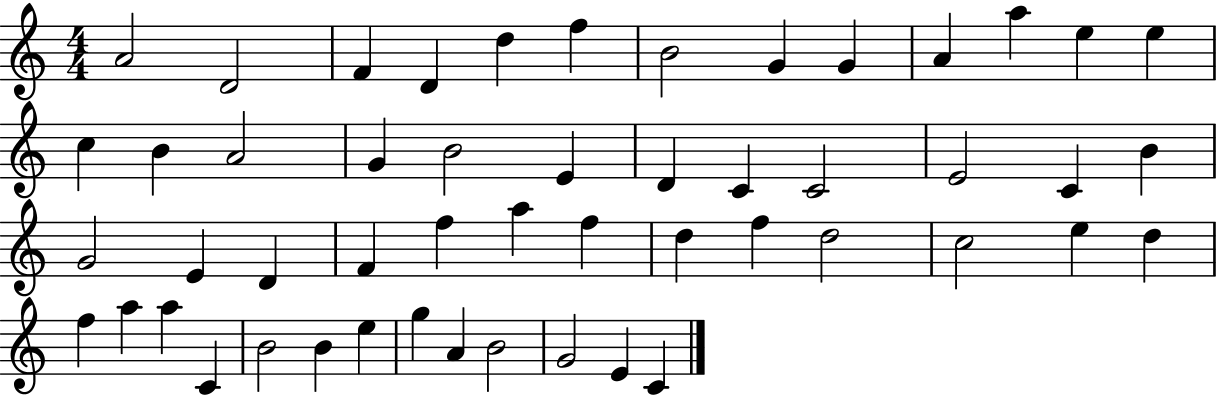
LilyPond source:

{
  \clef treble
  \numericTimeSignature
  \time 4/4
  \key c \major
  a'2 d'2 | f'4 d'4 d''4 f''4 | b'2 g'4 g'4 | a'4 a''4 e''4 e''4 | \break c''4 b'4 a'2 | g'4 b'2 e'4 | d'4 c'4 c'2 | e'2 c'4 b'4 | \break g'2 e'4 d'4 | f'4 f''4 a''4 f''4 | d''4 f''4 d''2 | c''2 e''4 d''4 | \break f''4 a''4 a''4 c'4 | b'2 b'4 e''4 | g''4 a'4 b'2 | g'2 e'4 c'4 | \break \bar "|."
}